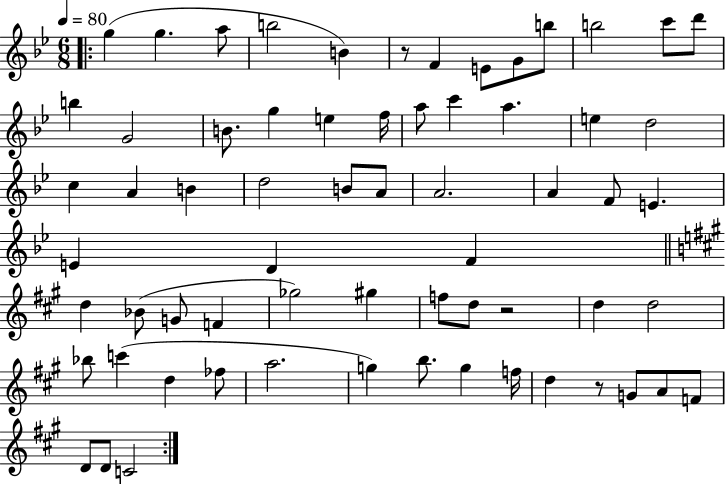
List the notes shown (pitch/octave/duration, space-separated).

G5/q G5/q. A5/e B5/h B4/q R/e F4/q E4/e G4/e B5/e B5/h C6/e D6/e B5/q G4/h B4/e. G5/q E5/q F5/s A5/e C6/q A5/q. E5/q D5/h C5/q A4/q B4/q D5/h B4/e A4/e A4/h. A4/q F4/e E4/q. E4/q D4/q F4/q D5/q Bb4/e G4/e F4/q Gb5/h G#5/q F5/e D5/e R/h D5/q D5/h Bb5/e C6/q D5/q Fb5/e A5/h. G5/q B5/e. G5/q F5/s D5/q R/e G4/e A4/e F4/e D4/e D4/e C4/h